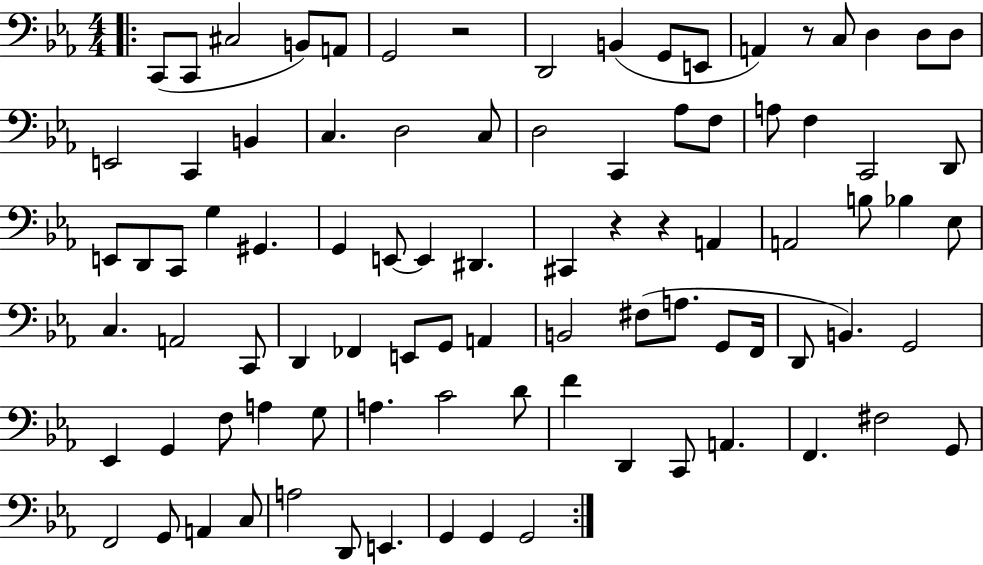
{
  \clef bass
  \numericTimeSignature
  \time 4/4
  \key ees \major
  \repeat volta 2 { \bar ".|:" c,8( c,8 cis2 b,8) a,8 | g,2 r2 | d,2 b,4( g,8 e,8 | a,4) r8 c8 d4 d8 d8 | \break e,2 c,4 b,4 | c4. d2 c8 | d2 c,4 aes8 f8 | a8 f4 c,2 d,8 | \break e,8 d,8 c,8 g4 gis,4. | g,4 e,8~ e,4 dis,4. | cis,4 r4 r4 a,4 | a,2 b8 bes4 ees8 | \break c4. a,2 c,8 | d,4 fes,4 e,8 g,8 a,4 | b,2 fis8( a8. g,8 f,16 | d,8 b,4.) g,2 | \break ees,4 g,4 f8 a4 g8 | a4. c'2 d'8 | f'4 d,4 c,8 a,4. | f,4. fis2 g,8 | \break f,2 g,8 a,4 c8 | a2 d,8 e,4. | g,4 g,4 g,2 | }
}